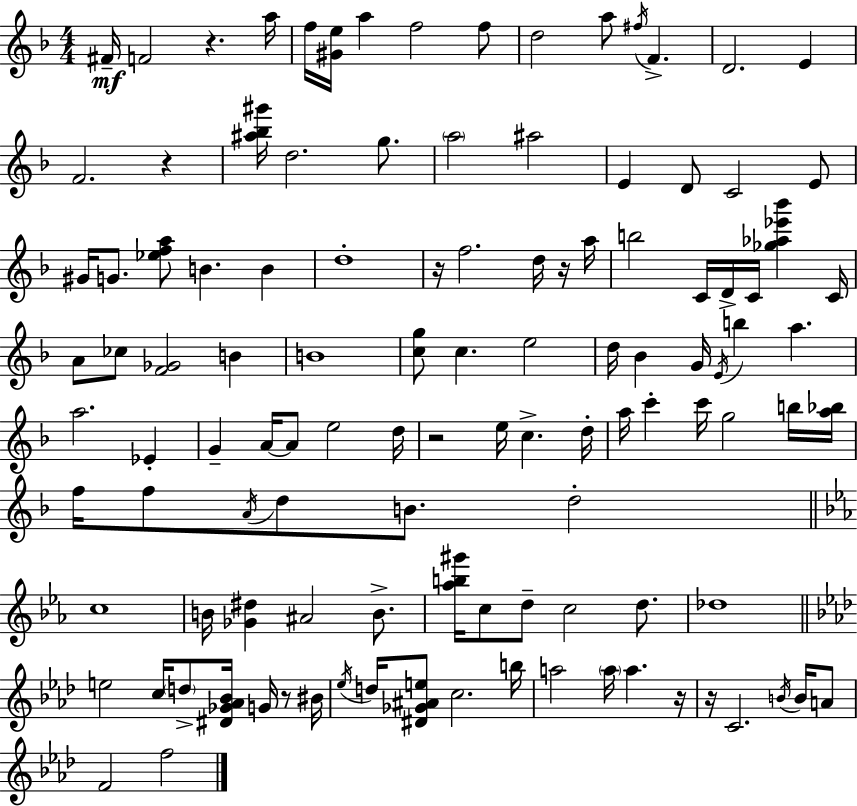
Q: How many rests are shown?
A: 8